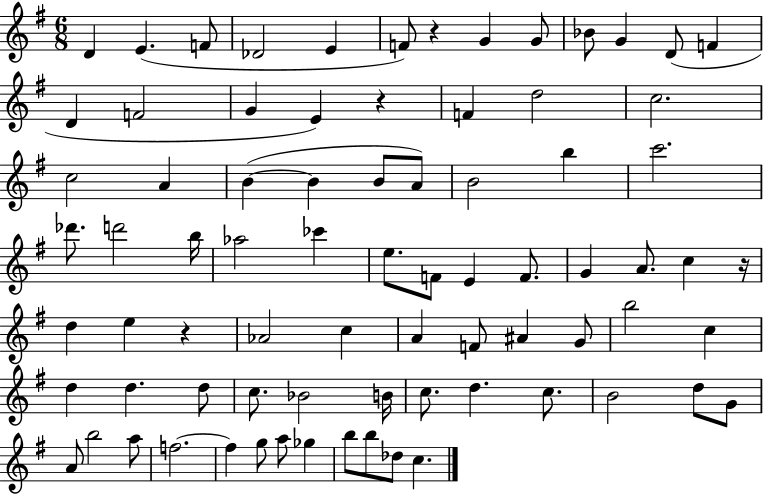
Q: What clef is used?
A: treble